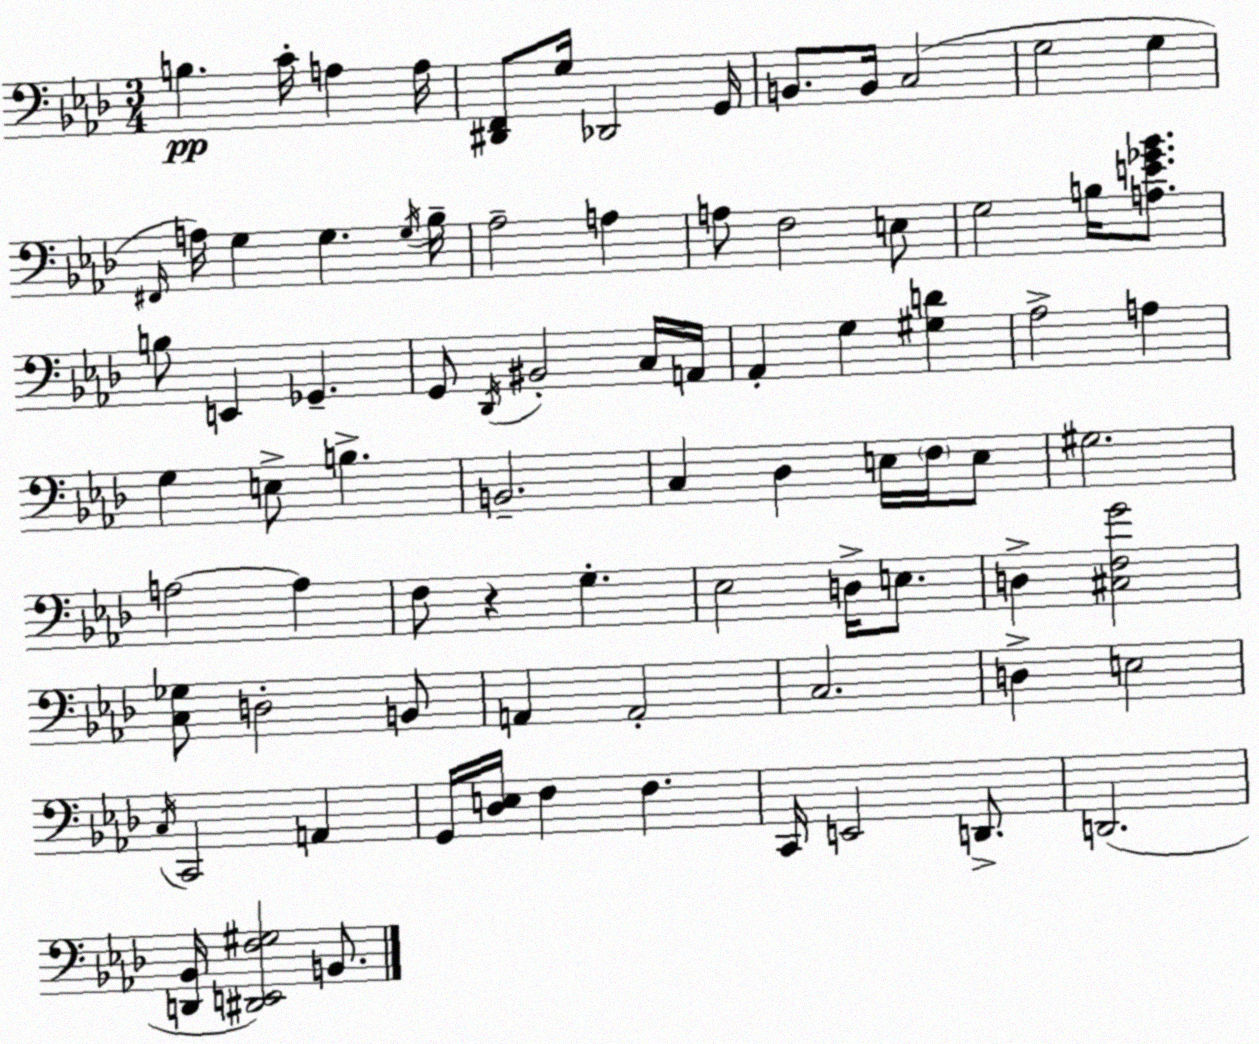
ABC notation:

X:1
T:
M:3/4
L:1/8
K:Ab clef=bass
!pp!=B,3 .C/2 =A,2 =A,/2 | [^D,,F,,] G,/2 _D,,4 G,,/2 | =B,,3/2 =B,,/2 (C,4 | G,4 G,2 |
{^F,,/2} =A,/2) G,2 G,3 {/G,/2} !tenuto!B,/2 | !tenuto!A,4 =A,2 | =A, F,4 =E, | G,4 =B,/2 [=A,=E_G_B]3/2 |
=B, =E,,2 !tenuto!_G,,3 | G,, {/D,,/2} .^B,,4 C,/2 =A,,/2 | .A,,2 G,2 [^G,=D]2 | !accent!A,4 =A,2 |
G,2 !accent!=E, !accent!=B,3 | !tenuto!=B,,6 | C,2 D,2 =E,/2 F,/2 =E, | ^G,6 |
=A,4- =A,2 | F, z2 .G,3 | E,4 !accent!=D,/2 =E,3/2 | !accent!=D,2 [^C,F,G]4 |
[C,_G,] .=D,4 =B,, | =A,,2 .=A,,4 | C,6 | !accent!=D,2 =E,4 |
{/C,/2} C,,4 =A,,2 | G,,/2 [D,=E,]/2 F,2 F,3 | C,,/2 =E,,4 !accent!=D,,3/2 | (=D,,6 |
[=D,,B,,]/2 [^D,,=E,,F,^G,]4) =B,,3/2 |]